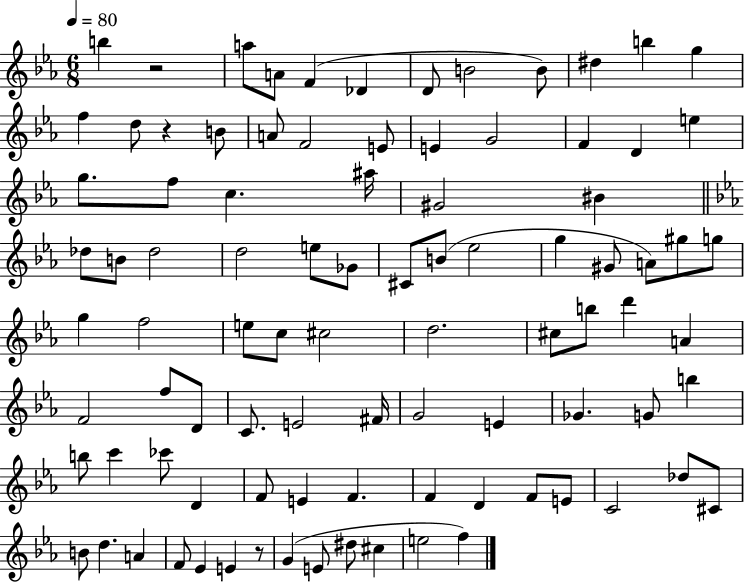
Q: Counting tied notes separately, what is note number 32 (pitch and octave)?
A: D5